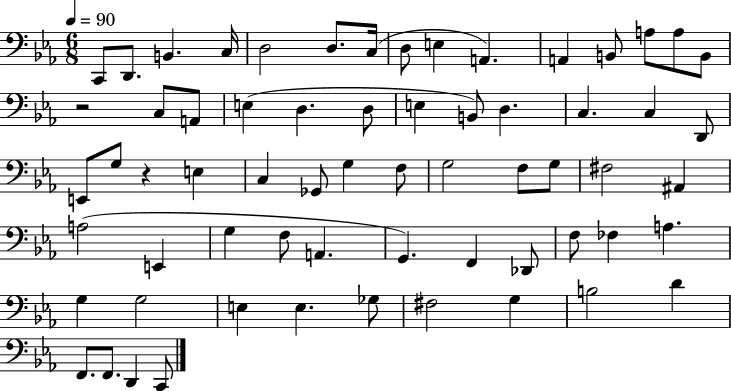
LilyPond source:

{
  \clef bass
  \numericTimeSignature
  \time 6/8
  \key ees \major
  \tempo 4 = 90
  c,8 d,8. b,4. c16 | d2 d8. c16( | d8 e4 a,4.) | a,4 b,8 a8 a8 b,8 | \break r2 c8 a,8 | e4( d4. d8 | e4 b,8) d4. | c4. c4 d,8 | \break e,8 g8 r4 e4 | c4 ges,8 g4 f8 | g2 f8 g8 | fis2 ais,4 | \break a2( e,4 | g4 f8 a,4. | g,4.) f,4 des,8 | f8 fes4 a4. | \break g4 g2 | e4 e4. ges8 | fis2 g4 | b2 d'4 | \break f,8. f,8. d,4 c,8 | \bar "|."
}